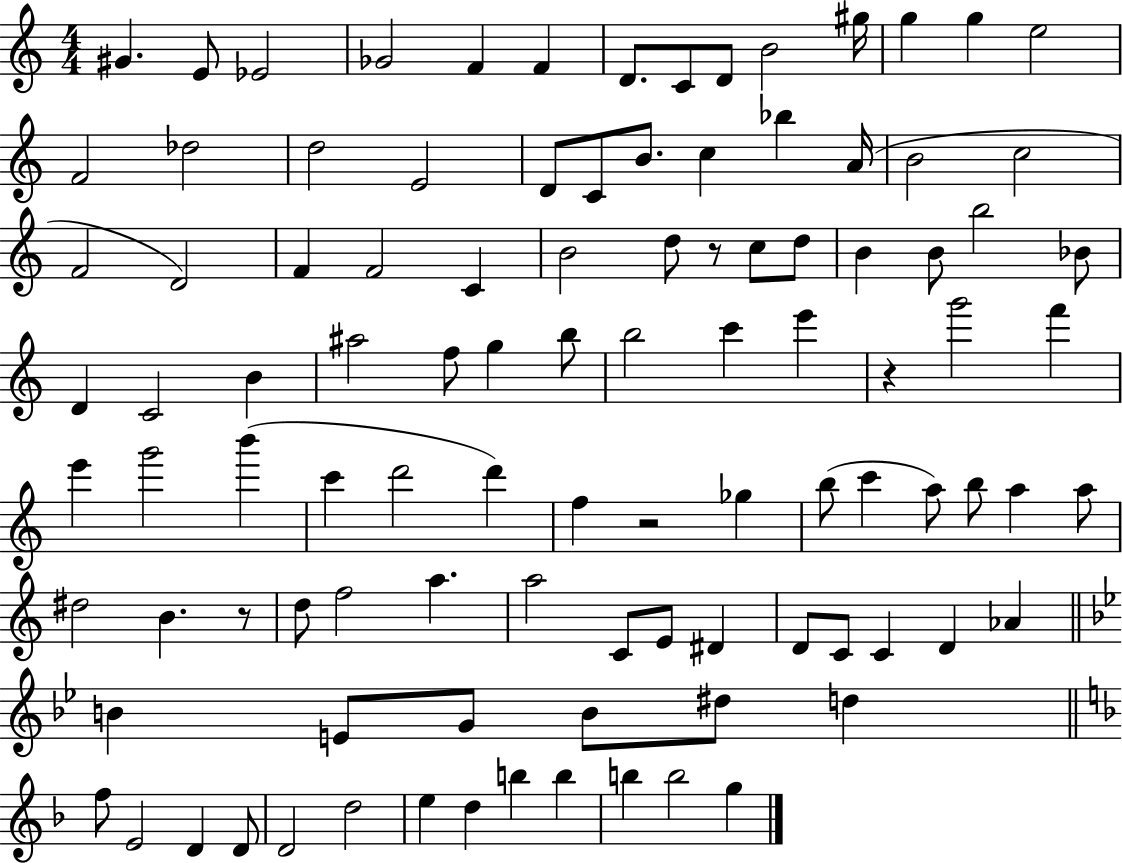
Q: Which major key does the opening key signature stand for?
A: C major